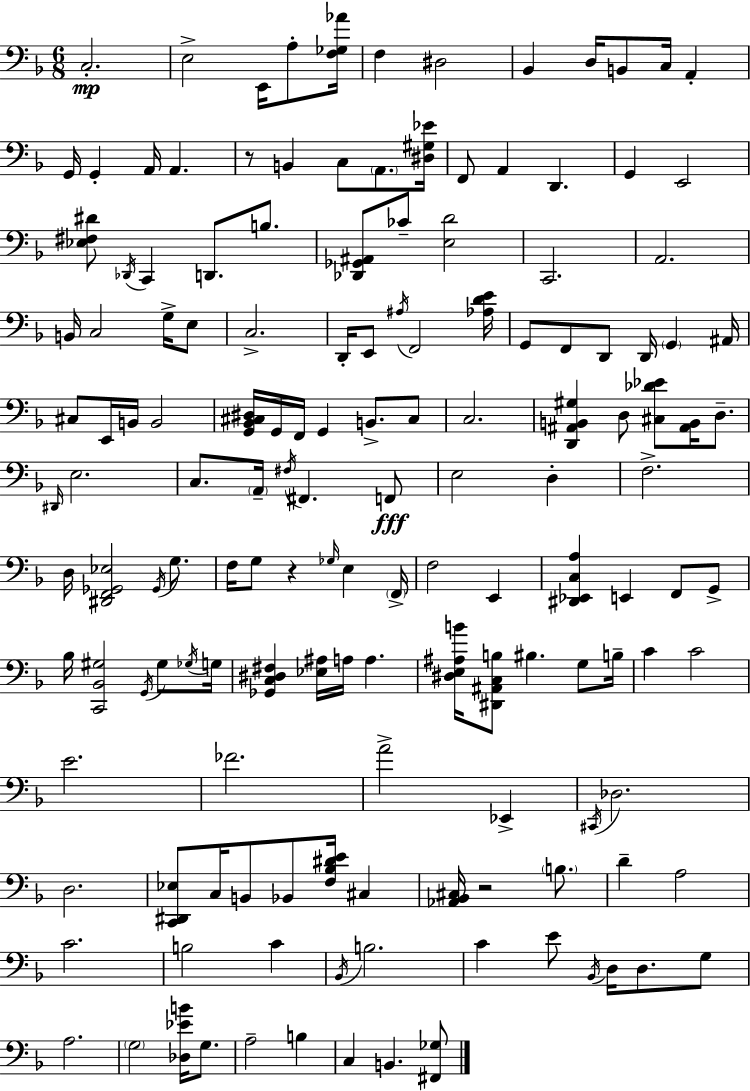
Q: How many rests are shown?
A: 3